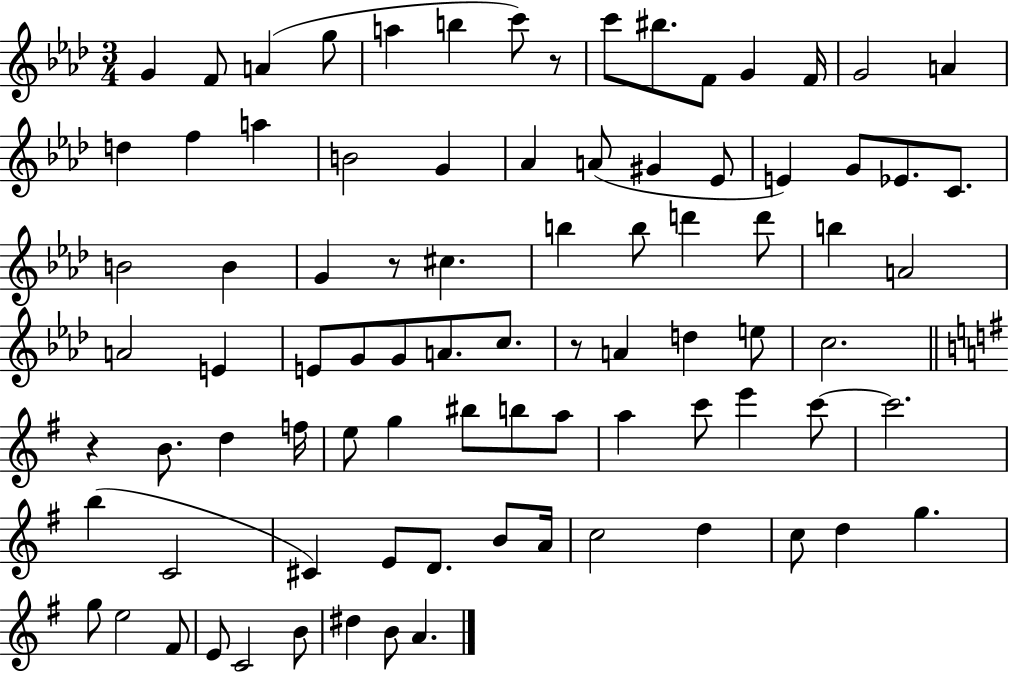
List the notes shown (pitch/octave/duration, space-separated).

G4/q F4/e A4/q G5/e A5/q B5/q C6/e R/e C6/e B#5/e. F4/e G4/q F4/s G4/h A4/q D5/q F5/q A5/q B4/h G4/q Ab4/q A4/e G#4/q Eb4/e E4/q G4/e Eb4/e. C4/e. B4/h B4/q G4/q R/e C#5/q. B5/q B5/e D6/q D6/e B5/q A4/h A4/h E4/q E4/e G4/e G4/e A4/e. C5/e. R/e A4/q D5/q E5/e C5/h. R/q B4/e. D5/q F5/s E5/e G5/q B#5/e B5/e A5/e A5/q C6/e E6/q C6/e C6/h. B5/q C4/h C#4/q E4/e D4/e. B4/e A4/s C5/h D5/q C5/e D5/q G5/q. G5/e E5/h F#4/e E4/e C4/h B4/e D#5/q B4/e A4/q.